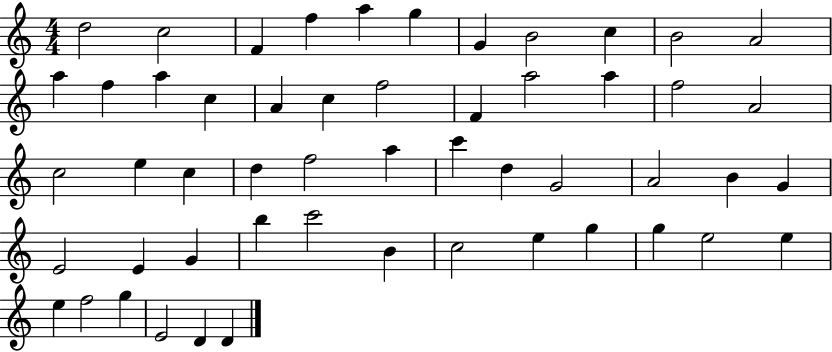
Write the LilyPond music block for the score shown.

{
  \clef treble
  \numericTimeSignature
  \time 4/4
  \key c \major
  d''2 c''2 | f'4 f''4 a''4 g''4 | g'4 b'2 c''4 | b'2 a'2 | \break a''4 f''4 a''4 c''4 | a'4 c''4 f''2 | f'4 a''2 a''4 | f''2 a'2 | \break c''2 e''4 c''4 | d''4 f''2 a''4 | c'''4 d''4 g'2 | a'2 b'4 g'4 | \break e'2 e'4 g'4 | b''4 c'''2 b'4 | c''2 e''4 g''4 | g''4 e''2 e''4 | \break e''4 f''2 g''4 | e'2 d'4 d'4 | \bar "|."
}